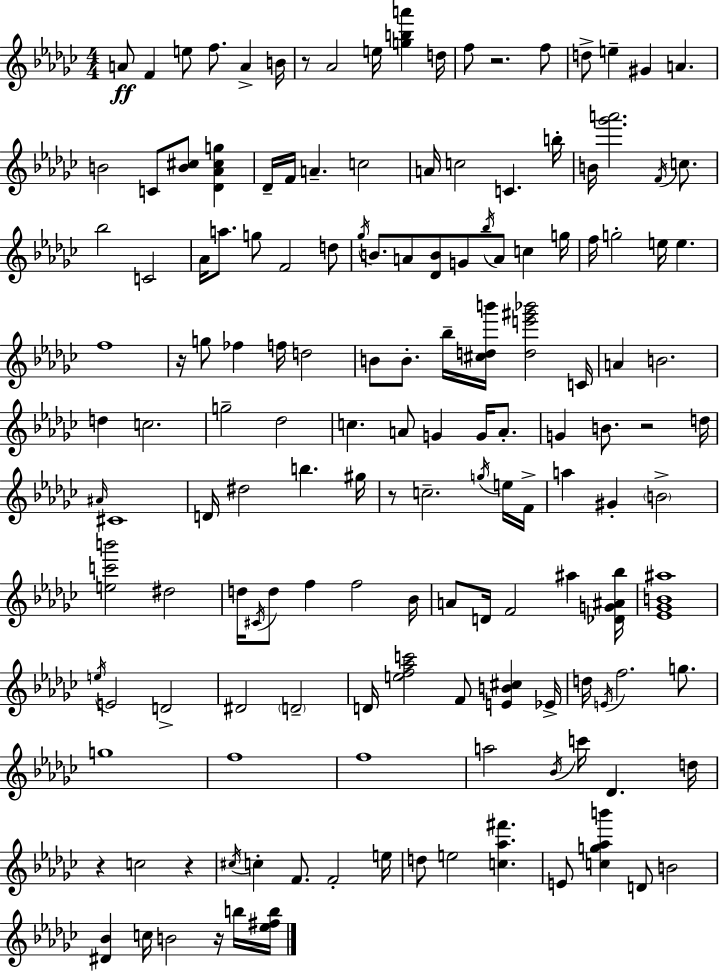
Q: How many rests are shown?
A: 8